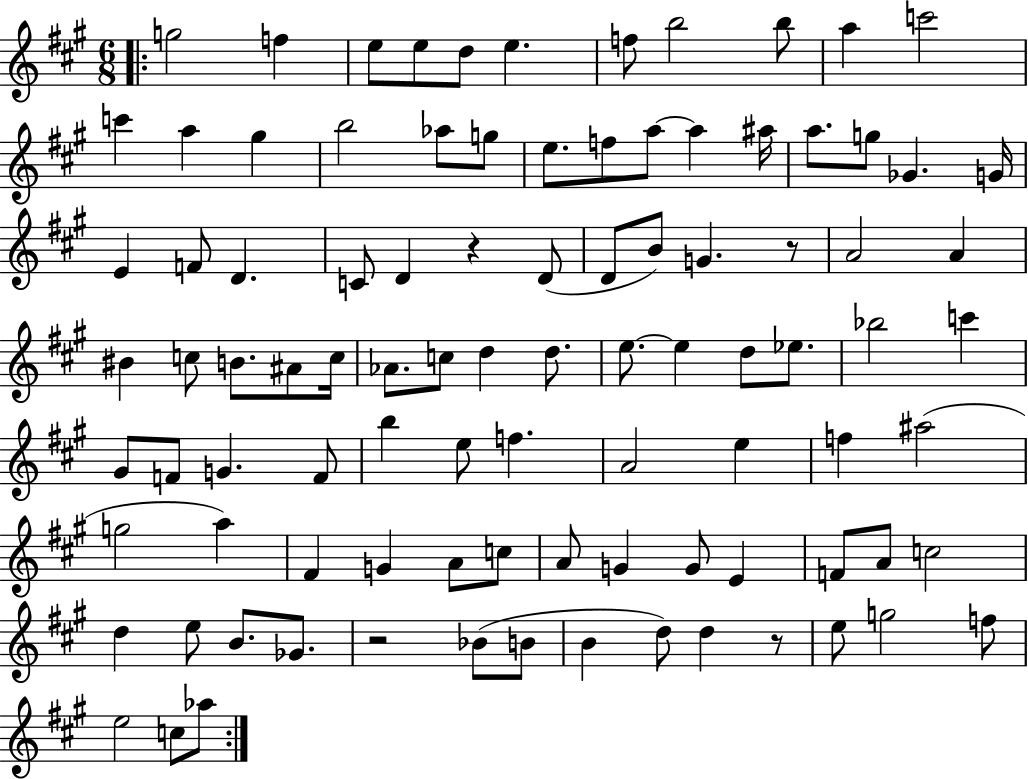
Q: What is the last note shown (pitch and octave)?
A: Ab5